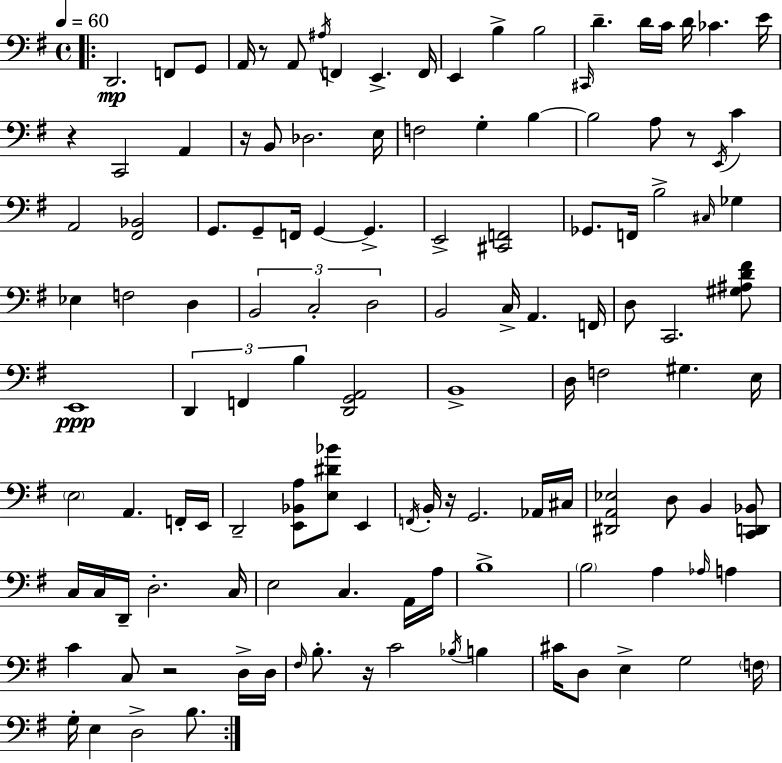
{
  \clef bass
  \time 4/4
  \defaultTimeSignature
  \key e \minor
  \tempo 4 = 60
  \repeat volta 2 { \bar ".|:" d,2.\mp f,8 g,8 | a,16 r8 a,8 \acciaccatura { ais16 } f,4 e,4.-> f,16 | e,4 b4-> b2 | \grace { cis,16 } d'4.-- d'16 c'16 d'16 ces'4. e'16 | \break r4 c,2 a,4 | r16 b,8 des2. e16 | f2 g4-. b4~ | b2 a8 r8 \acciaccatura { e,16 } c'4 | \break a,2 <fis, bes,>2 | g,8. g,8-- f,16 g,4~ g,4.-> | e,2-> <cis, f,>2 | ges,8. f,16 b2-> \grace { cis16 } ges4 | \break ees4 f2 d4 | \tuplet 3/2 { b,2 c2-. d2 } | b,2 c16-> a,4. f,16 | d8 c,2. <gis ais d' fis'>8 | \break e,1\ppp | \tuplet 3/2 { d,4 f,4 b4 } <d, g, a,>2 | b,1-> | d16 f2 gis4. e16 | \break \parenthesize e2 a,4. f,16-. e,16 | d,2-- <e, bes, a>8 <e dis' bes'>8 e,4 | \acciaccatura { f,16 } b,16-. r16 g,2. aes,16 cis16 | <dis, a, ees>2 d8 b,4 <c, d, bes,>8 | \break c16 c16 d,16-- d2.-. c16 | e2 c4. a,16 a16 | b1-> | \parenthesize b2 a4 \grace { aes16 } a4 | \break c'4 c8 r2 d16-> d16 | \grace { fis16 } b8.-. r16 c'2 \acciaccatura { bes16 } b4 | cis'16 d8 e4-> g2 \parenthesize f16 | g16-. e4 d2-> b8. | \break }
}